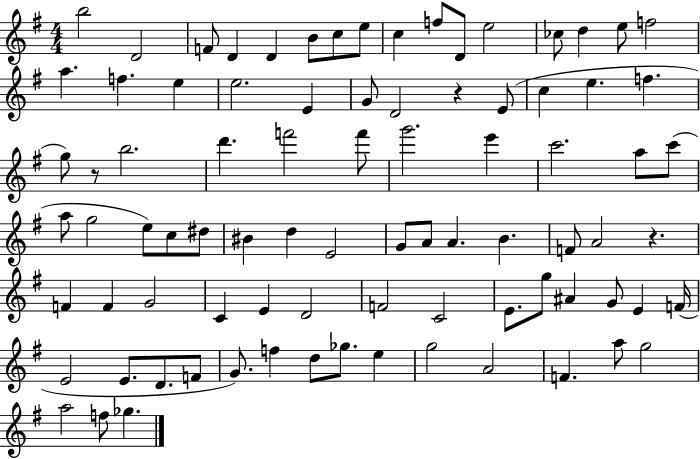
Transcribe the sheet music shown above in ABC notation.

X:1
T:
M:4/4
L:1/8
K:G
b4 D4 | =F D2 D2 B c e | c2 =f D e4 | _c d2 e =f4 |
a3 =f3 e2 | e6 E2 | G D4 z2 (E | c2 e3 =f3 |
g) z b6 | d'3 =f'4 =f' | g'6 e'2 | c'6 a (c' |
a g4 e) c ^d | ^B2 d2 E4 | G A A3 B3 | =F A4 z3 |
=F2 =F2 G4 | C2 E2 D4 | =F4 C4 | E3/2 g ^A2 G E2 (=F/2 |
E4 E3/2 D3/2 =F | G3/2) =f2 d _g3/2 e2 | g4 A4 | =F3 a g4 |
a4 =f _g3 |]